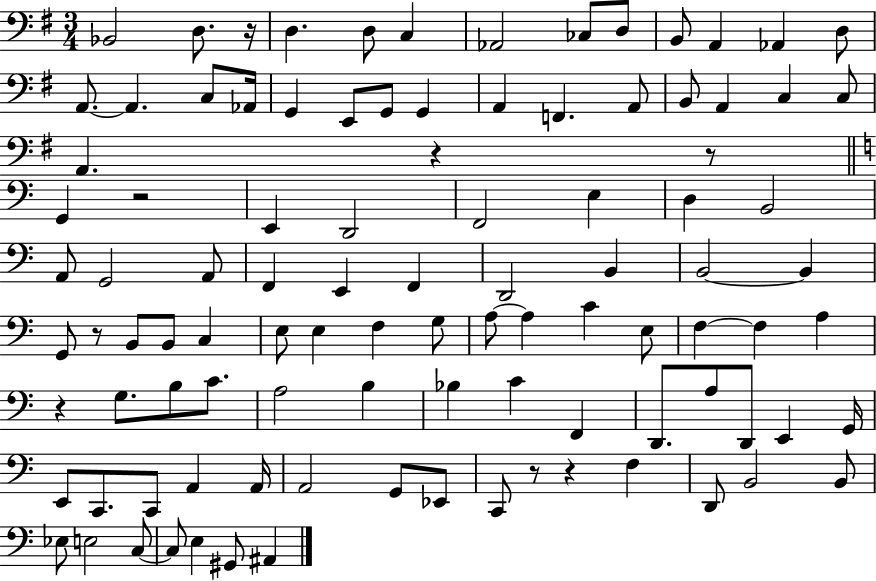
Bb2/h D3/e. R/s D3/q. D3/e C3/q Ab2/h Cb3/e D3/e B2/e A2/q Ab2/q D3/e A2/e. A2/q. C3/e Ab2/s G2/q E2/e G2/e G2/q A2/q F2/q. A2/e B2/e A2/q C3/q C3/e A2/q. R/q R/e G2/q R/h E2/q D2/h F2/h E3/q D3/q B2/h A2/e G2/h A2/e F2/q E2/q F2/q D2/h B2/q B2/h B2/q G2/e R/e B2/e B2/e C3/q E3/e E3/q F3/q G3/e A3/e A3/q C4/q E3/e F3/q F3/q A3/q R/q G3/e. B3/e C4/e. A3/h B3/q Bb3/q C4/q F2/q D2/e. A3/e D2/e E2/q G2/s E2/e C2/e. C2/e A2/q A2/s A2/h G2/e Eb2/e C2/e R/e R/q F3/q D2/e B2/h B2/e Eb3/e E3/h C3/e C3/e E3/q G#2/e A#2/q